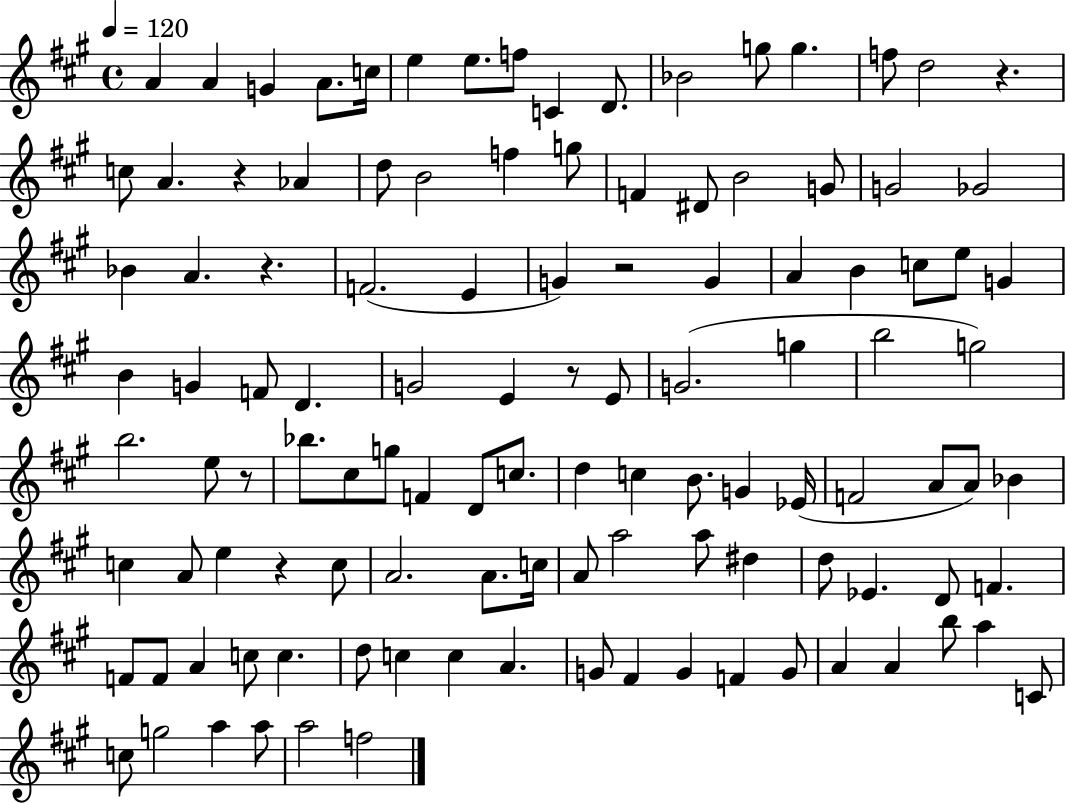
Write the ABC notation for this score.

X:1
T:
M:C
L:1/8
Q:1/4=120
K:A
A2 A2 =G2 A3/2 =c/2 | e2 e3/2 =f =C2 D3/2 | _B4 =g =g3 | =f d4 z3 |
=c A3 z2 _A2 | d B4 =f2 =g | =F2 ^D B4 =G | =G4 _G4 |
_B2 A3 z3 | (=F6 E2 | =G2) z4 =G2 | A2 B2 =c e =G2 |
B2 =G2 =F D3 | =G4 E2 z E | (=G6 =g2 | b4 =g4) |
b6 e z | _b3/2 c =g =F2 D =c3/2 | d2 =c2 B3/2 =G2 (_E/2 | =F4 A A) _B2 |
=c2 A e2 z2 =c | A6 A3/2 =c/2 | A a4 a ^d2 | d _E3 D =F3 |
=F =F A2 =c =c3 | d =c2 =c2 A3 | =G F2 =G2 =F2 =G | A2 A2 b a2 =C |
=c =g4 a2 a | a4 =f4 |]